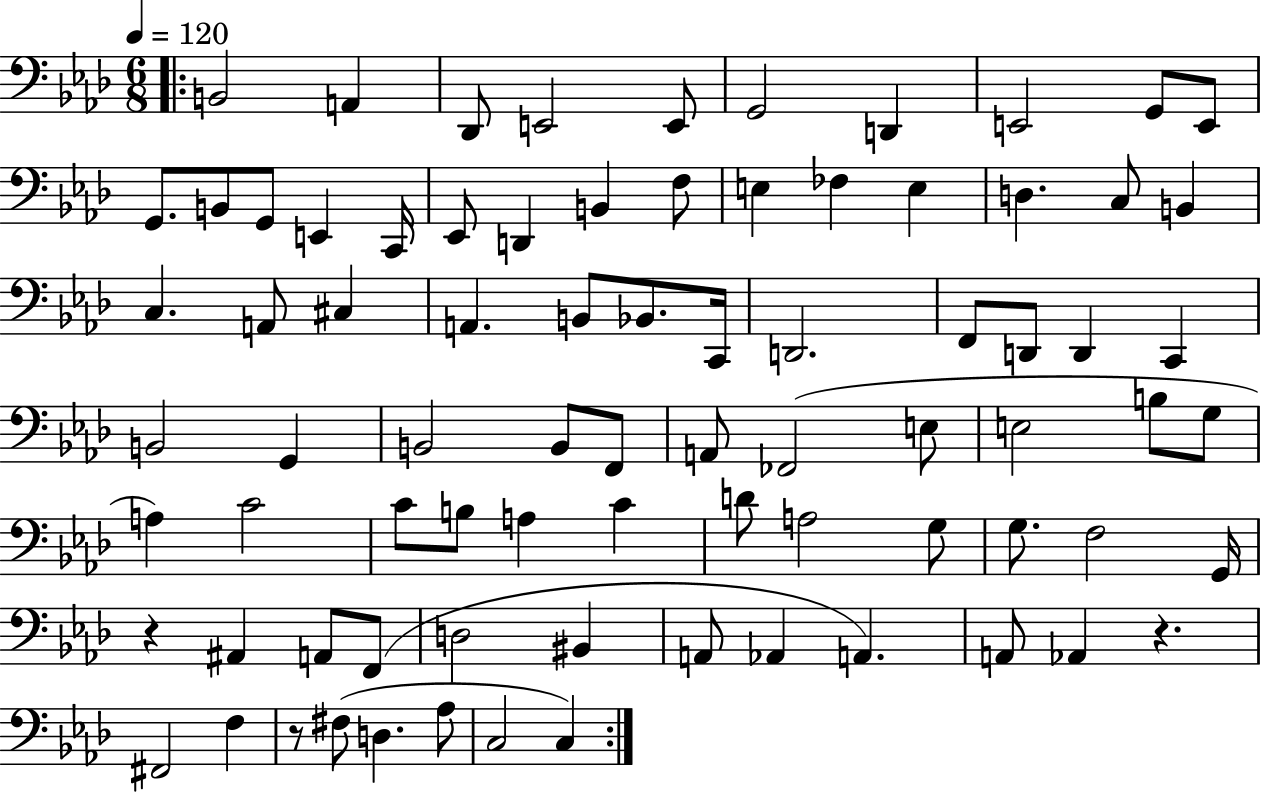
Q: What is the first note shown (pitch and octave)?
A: B2